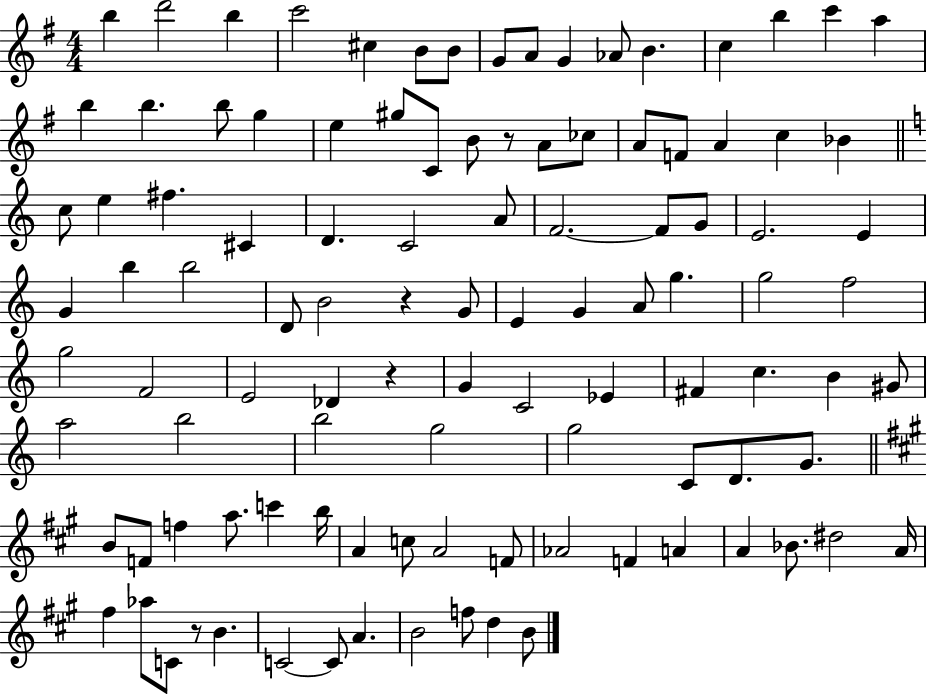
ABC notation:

X:1
T:
M:4/4
L:1/8
K:G
b2 d'4 b2 | c'4 ^c2 B B | G A G2 _A B3 | c2 b2 c'2 a2 |
b2 b3 b g2 | e2 ^g C B z A _c | A =F A2 c2 _B2 ||
K:Am
c e2 ^f3 ^C2 | D3 C4 A | F6- F G | E6 E2 |
G2 b2 b4 | D B4 z2 G | E2 G2 A g3 | g4 f4 |
g4 F4 | E4 _D2 z2 | G2 C4 _E2 | ^F2 c3 B2 ^G |
a4 b4 | b4 g4 | g4 C D3/2 G3/2 ||
K:A
B =F =f2 a3/2 =c'2 b/2 | A2 =c A4 =F | _A4 =F2 =A2 | A2 _B3/2 ^d4 A/2 |
f2 _a =C z B3 | =C4- =C A3 | B4 =f d2 B |]